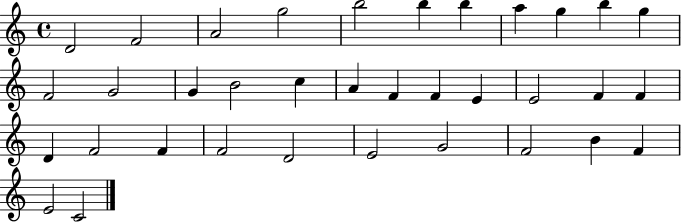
{
  \clef treble
  \time 4/4
  \defaultTimeSignature
  \key c \major
  d'2 f'2 | a'2 g''2 | b''2 b''4 b''4 | a''4 g''4 b''4 g''4 | \break f'2 g'2 | g'4 b'2 c''4 | a'4 f'4 f'4 e'4 | e'2 f'4 f'4 | \break d'4 f'2 f'4 | f'2 d'2 | e'2 g'2 | f'2 b'4 f'4 | \break e'2 c'2 | \bar "|."
}